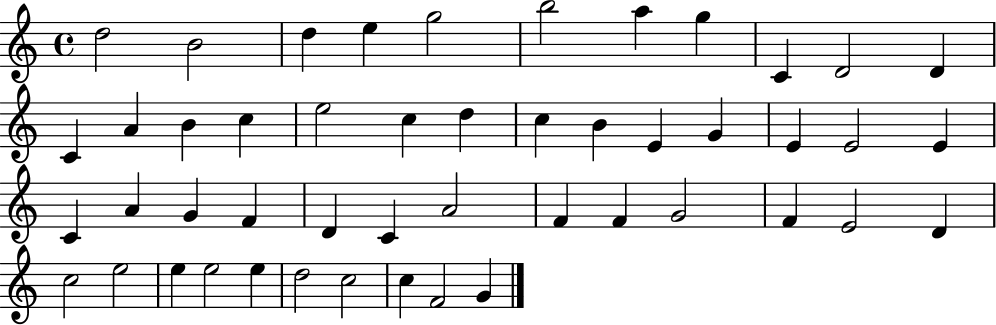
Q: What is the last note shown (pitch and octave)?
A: G4